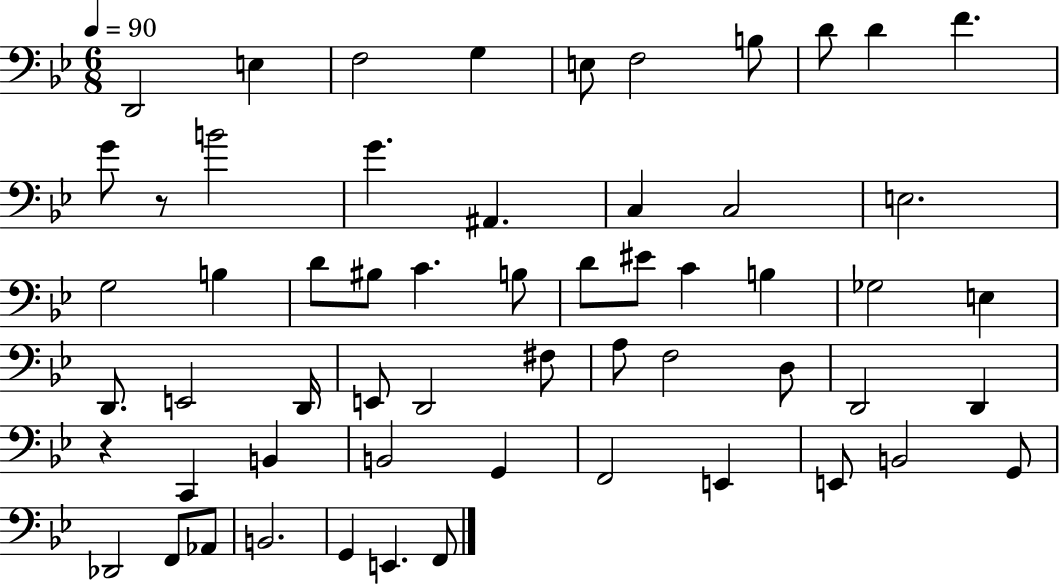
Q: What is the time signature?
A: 6/8